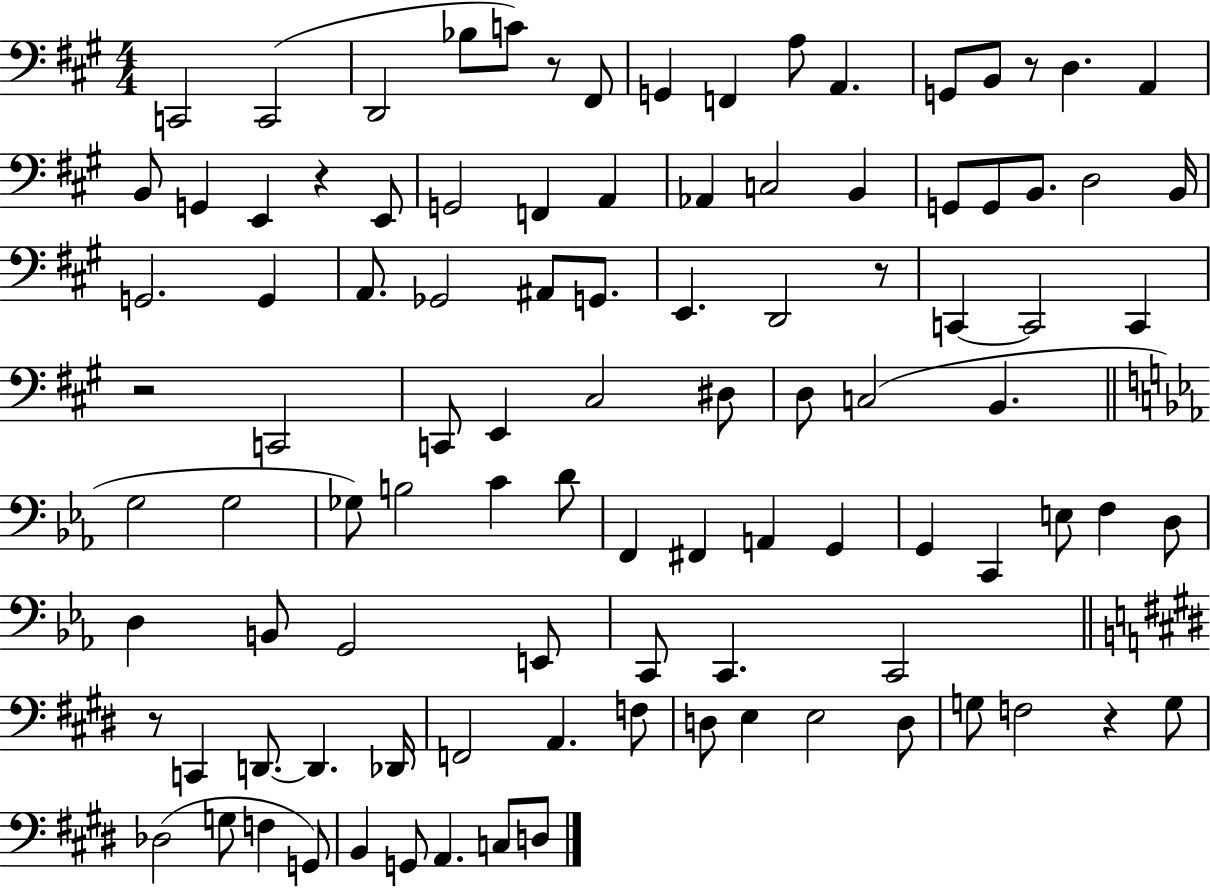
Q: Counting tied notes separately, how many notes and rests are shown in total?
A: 100